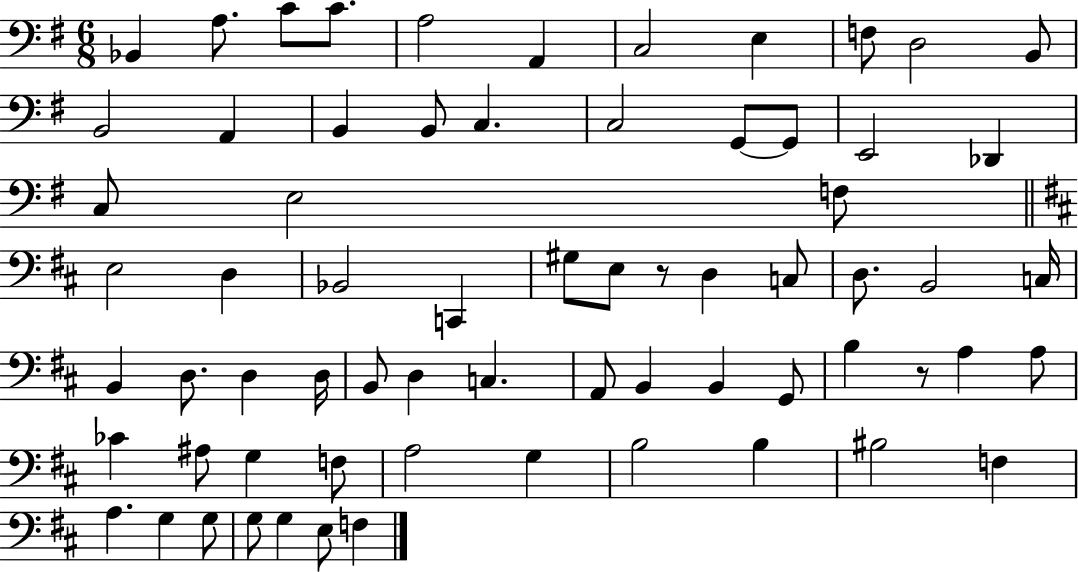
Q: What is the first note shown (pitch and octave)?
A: Bb2